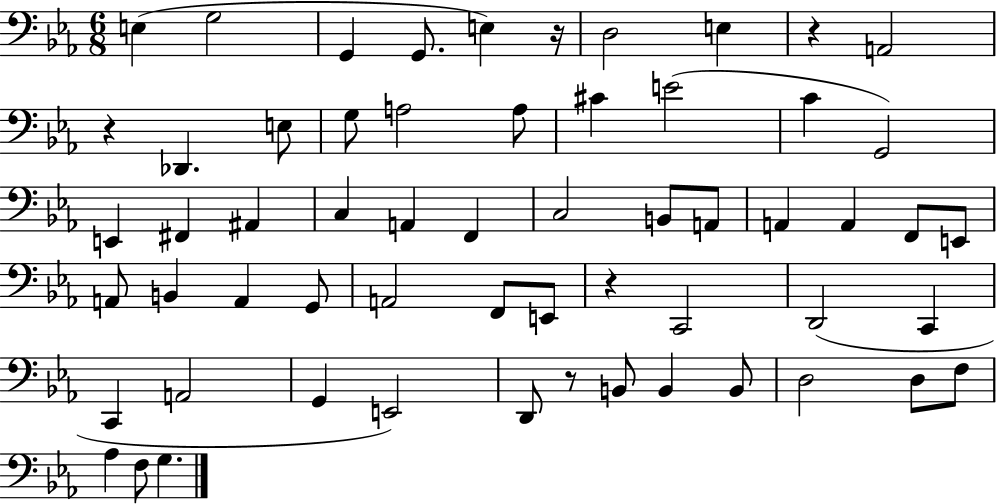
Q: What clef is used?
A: bass